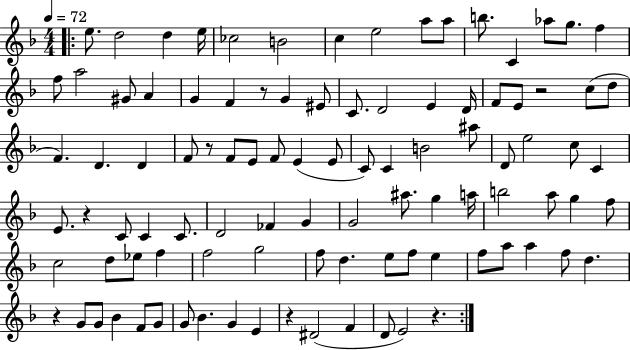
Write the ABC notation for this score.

X:1
T:
M:4/4
L:1/8
Q:1/4=72
K:F
|: e3/2 d4 d2 e/2 | _c4 =B4 | c2 e4 a a | =b3/2 C2 _a g3/2 f2 |
f a4 ^G A2 | G2 F2 z G2 ^E | C3/2 D4 E2 D/2 | F E z4 (c d |
F3) D3 D2 | F z F E F (E2 E | C) C2 =B4 ^a | D e4 c C2 |
E3/2 z2 C C2 C3/2 | D4 _F2 G2 | G4 ^a3/2 g2 =a/2 | =b4 a g2 f |
c4 d _e f2 | f4 g4 | f d3 e f e2 | f a a2 f d3 |
z2 G G B2 F G | G B3 G2 E2 | z2 (^D4 F2 | D E4) z3 :|